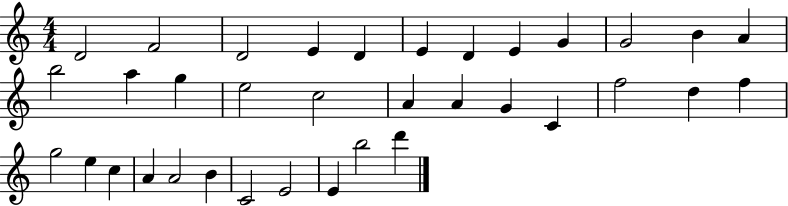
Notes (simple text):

D4/h F4/h D4/h E4/q D4/q E4/q D4/q E4/q G4/q G4/h B4/q A4/q B5/h A5/q G5/q E5/h C5/h A4/q A4/q G4/q C4/q F5/h D5/q F5/q G5/h E5/q C5/q A4/q A4/h B4/q C4/h E4/h E4/q B5/h D6/q